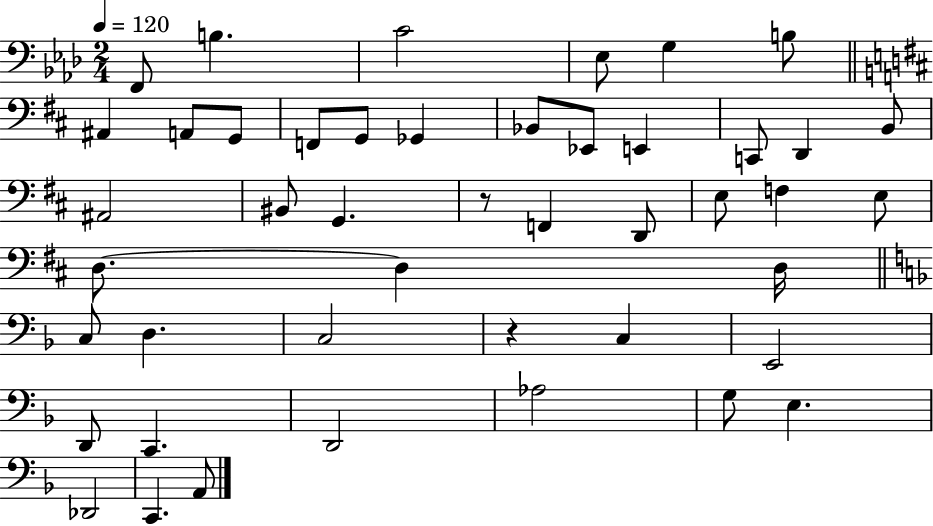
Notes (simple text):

F2/e B3/q. C4/h Eb3/e G3/q B3/e A#2/q A2/e G2/e F2/e G2/e Gb2/q Bb2/e Eb2/e E2/q C2/e D2/q B2/e A#2/h B#2/e G2/q. R/e F2/q D2/e E3/e F3/q E3/e D3/e. D3/q D3/s C3/e D3/q. C3/h R/q C3/q E2/h D2/e C2/q. D2/h Ab3/h G3/e E3/q. Db2/h C2/q. A2/e